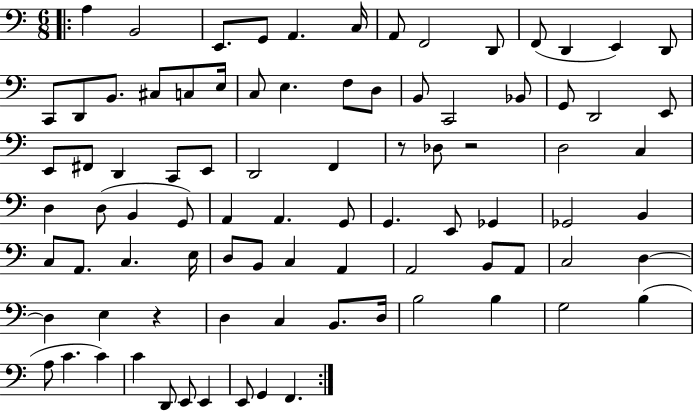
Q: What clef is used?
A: bass